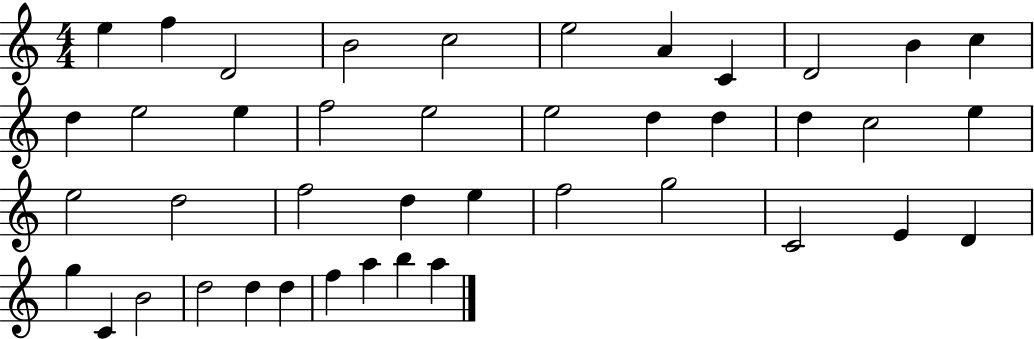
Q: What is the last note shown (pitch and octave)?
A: A5